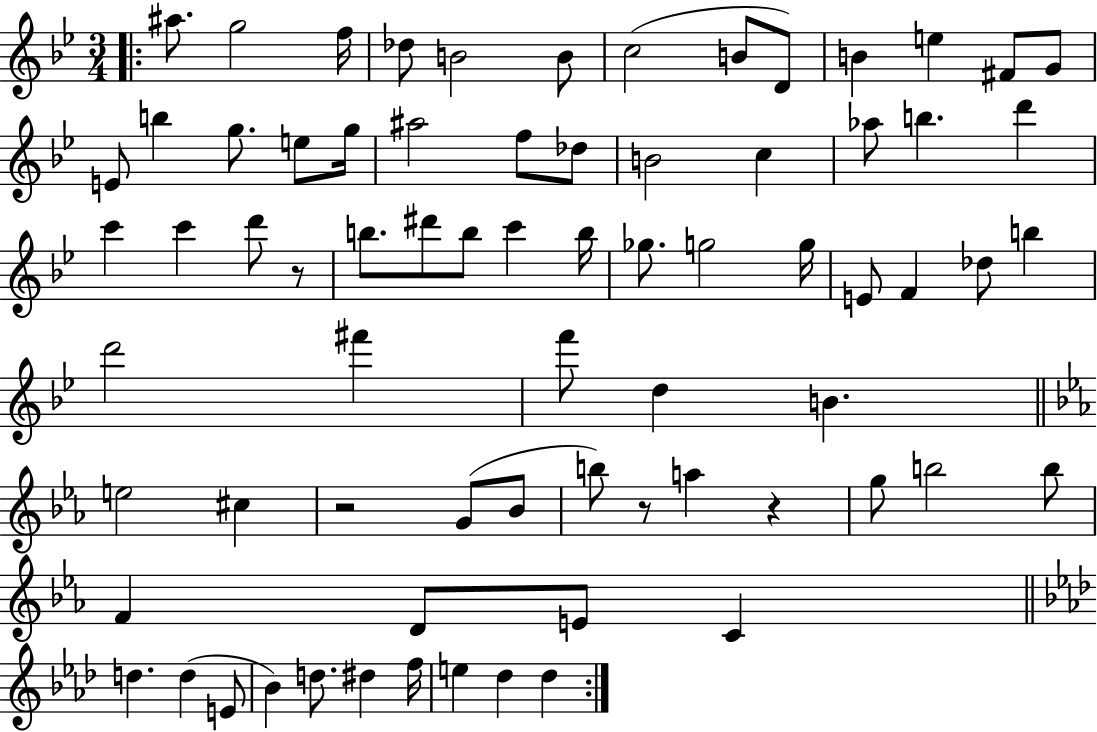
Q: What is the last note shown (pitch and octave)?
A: Db5